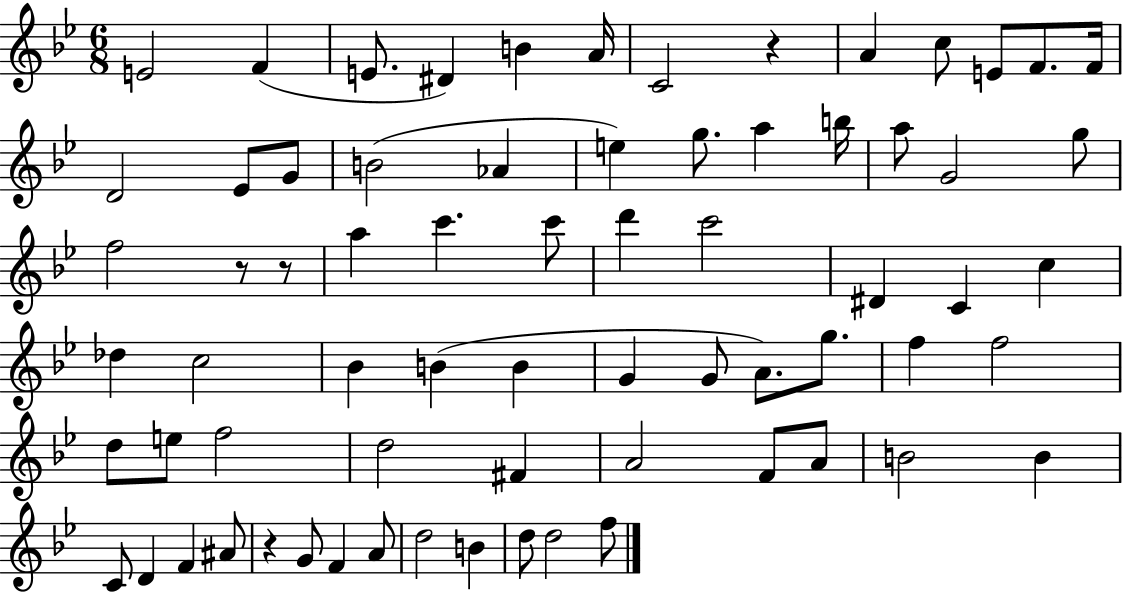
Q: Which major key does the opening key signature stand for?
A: Bb major